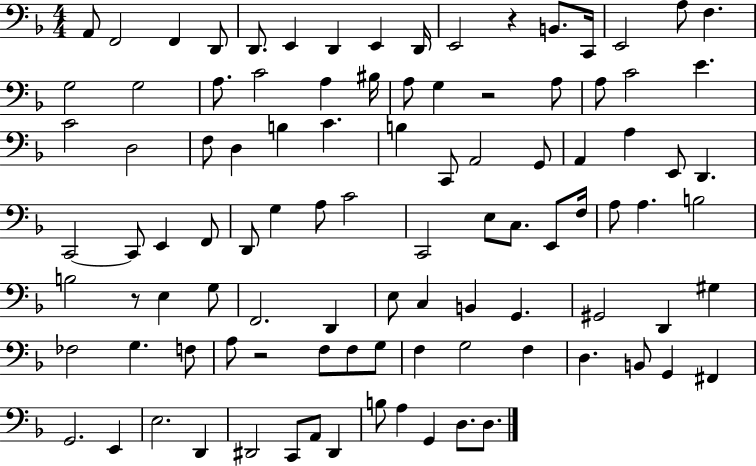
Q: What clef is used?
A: bass